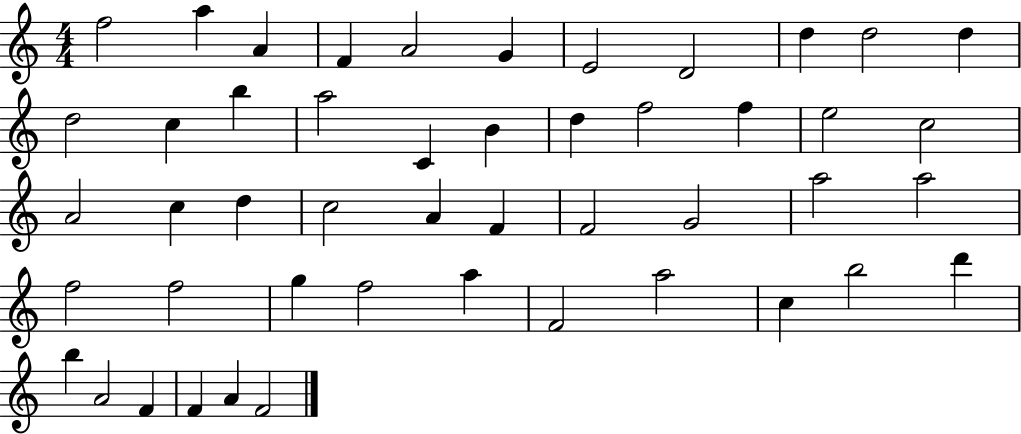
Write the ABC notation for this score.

X:1
T:
M:4/4
L:1/8
K:C
f4 a2 A2 | F2 A4 G2 | E4 D4 | d2 d4 d2 |
d4 c2 b2 | a4 C2 B2 | d2 f4 f2 | e4 c4 |
A4 c2 d2 | c4 A2 F2 | F4 G4 | a4 a4 |
f4 f4 | g2 f4 a2 | F4 a4 | c2 b4 d'2 |
b2 A4 F2 | F2 A2 F4 |]